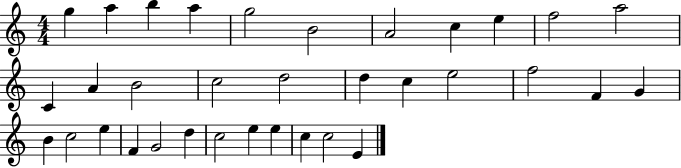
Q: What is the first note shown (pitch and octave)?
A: G5